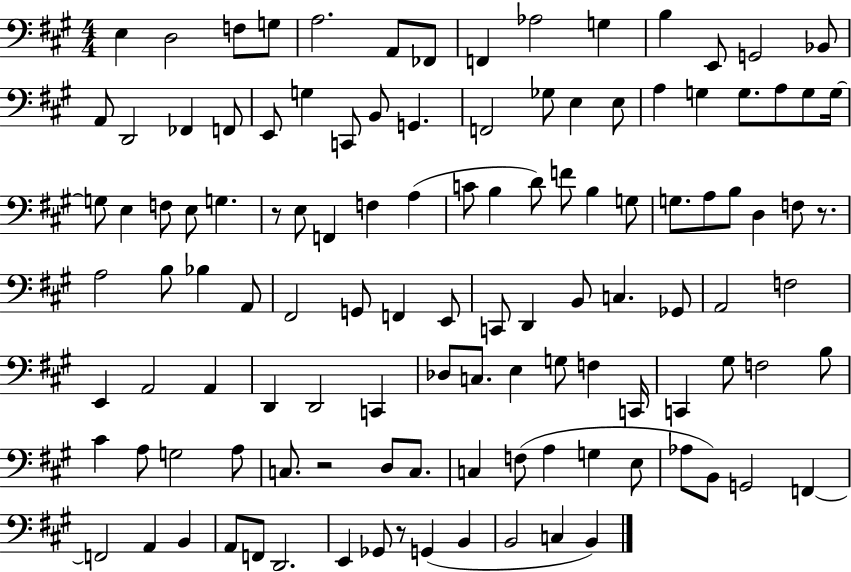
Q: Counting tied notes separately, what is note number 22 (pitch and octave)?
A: B2